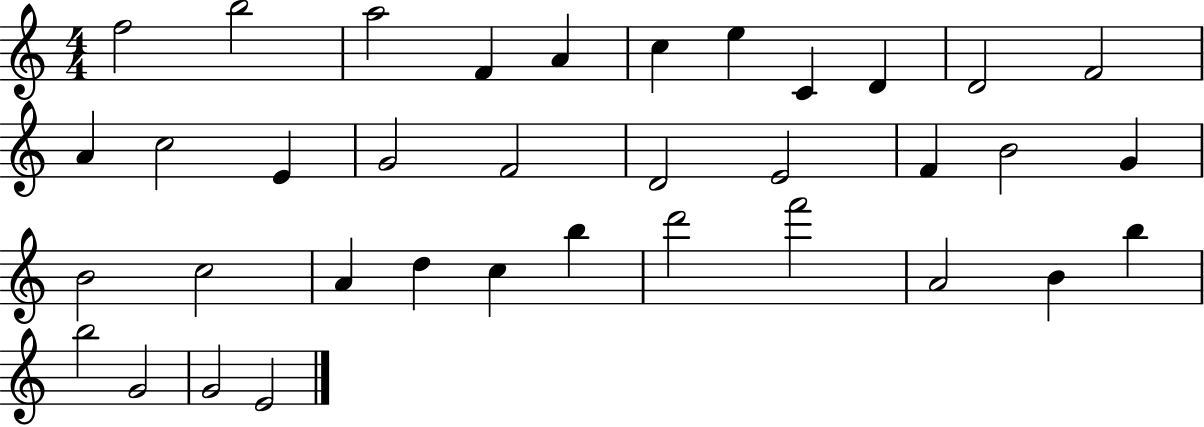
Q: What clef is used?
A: treble